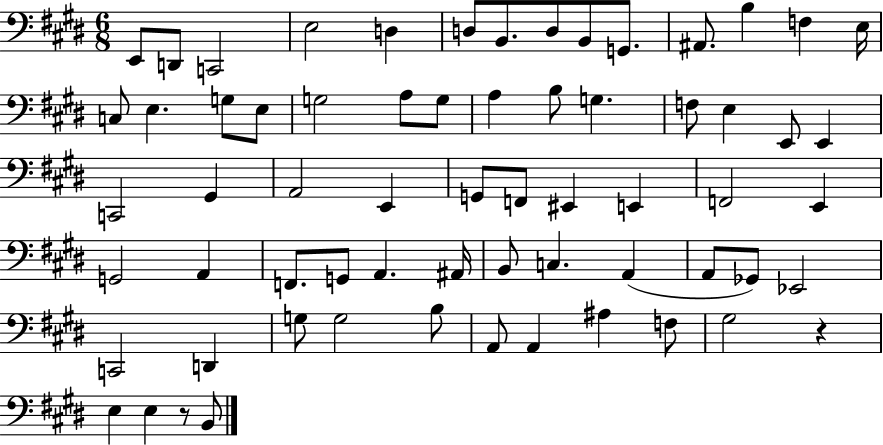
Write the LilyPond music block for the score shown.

{
  \clef bass
  \numericTimeSignature
  \time 6/8
  \key e \major
  e,8 d,8 c,2 | e2 d4 | d8 b,8. d8 b,8 g,8. | ais,8. b4 f4 e16 | \break c8 e4. g8 e8 | g2 a8 g8 | a4 b8 g4. | f8 e4 e,8 e,4 | \break c,2 gis,4 | a,2 e,4 | g,8 f,8 eis,4 e,4 | f,2 e,4 | \break g,2 a,4 | f,8. g,8 a,4. ais,16 | b,8 c4. a,4( | a,8 ges,8) ees,2 | \break c,2 d,4 | g8 g2 b8 | a,8 a,4 ais4 f8 | gis2 r4 | \break e4 e4 r8 b,8 | \bar "|."
}